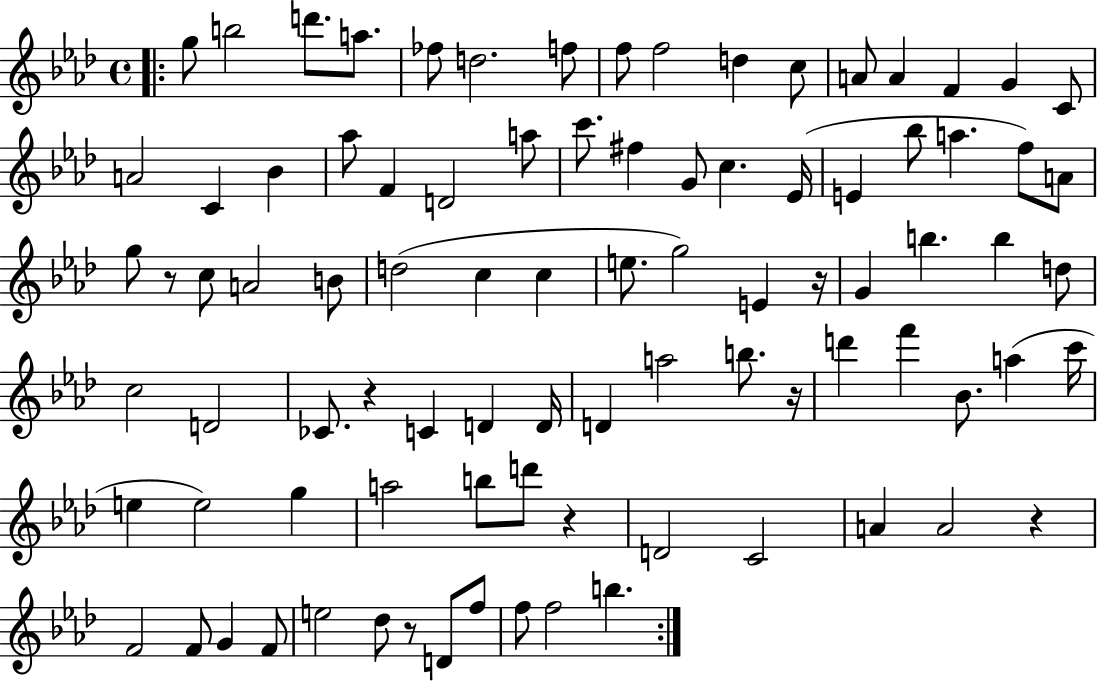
{
  \clef treble
  \time 4/4
  \defaultTimeSignature
  \key aes \major
  \repeat volta 2 { \bar ".|:" g''8 b''2 d'''8. a''8. | fes''8 d''2. f''8 | f''8 f''2 d''4 c''8 | a'8 a'4 f'4 g'4 c'8 | \break a'2 c'4 bes'4 | aes''8 f'4 d'2 a''8 | c'''8. fis''4 g'8 c''4. ees'16( | e'4 bes''8 a''4. f''8) a'8 | \break g''8 r8 c''8 a'2 b'8 | d''2( c''4 c''4 | e''8. g''2) e'4 r16 | g'4 b''4. b''4 d''8 | \break c''2 d'2 | ces'8. r4 c'4 d'4 d'16 | d'4 a''2 b''8. r16 | d'''4 f'''4 bes'8. a''4( c'''16 | \break e''4 e''2) g''4 | a''2 b''8 d'''8 r4 | d'2 c'2 | a'4 a'2 r4 | \break f'2 f'8 g'4 f'8 | e''2 des''8 r8 d'8 f''8 | f''8 f''2 b''4. | }
}